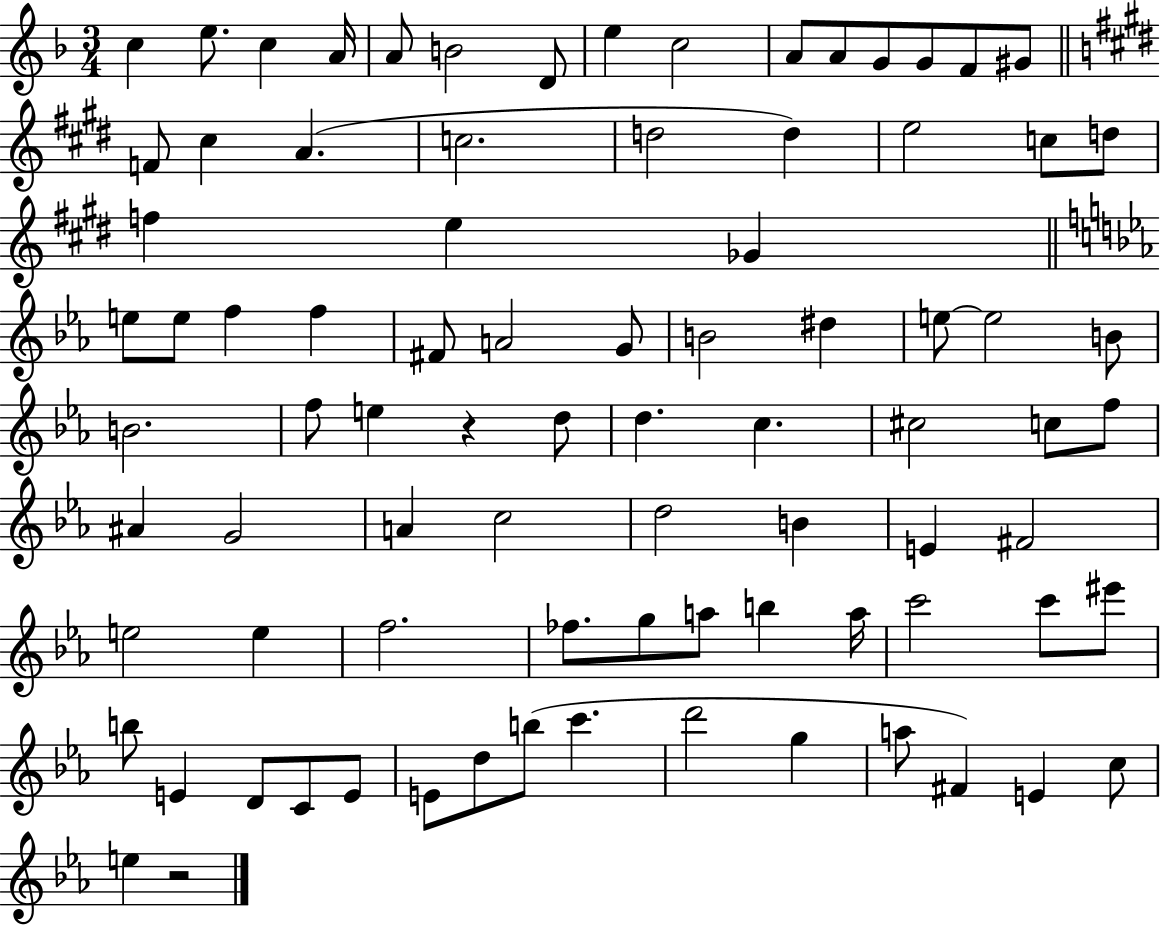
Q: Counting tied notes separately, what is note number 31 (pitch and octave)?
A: F5